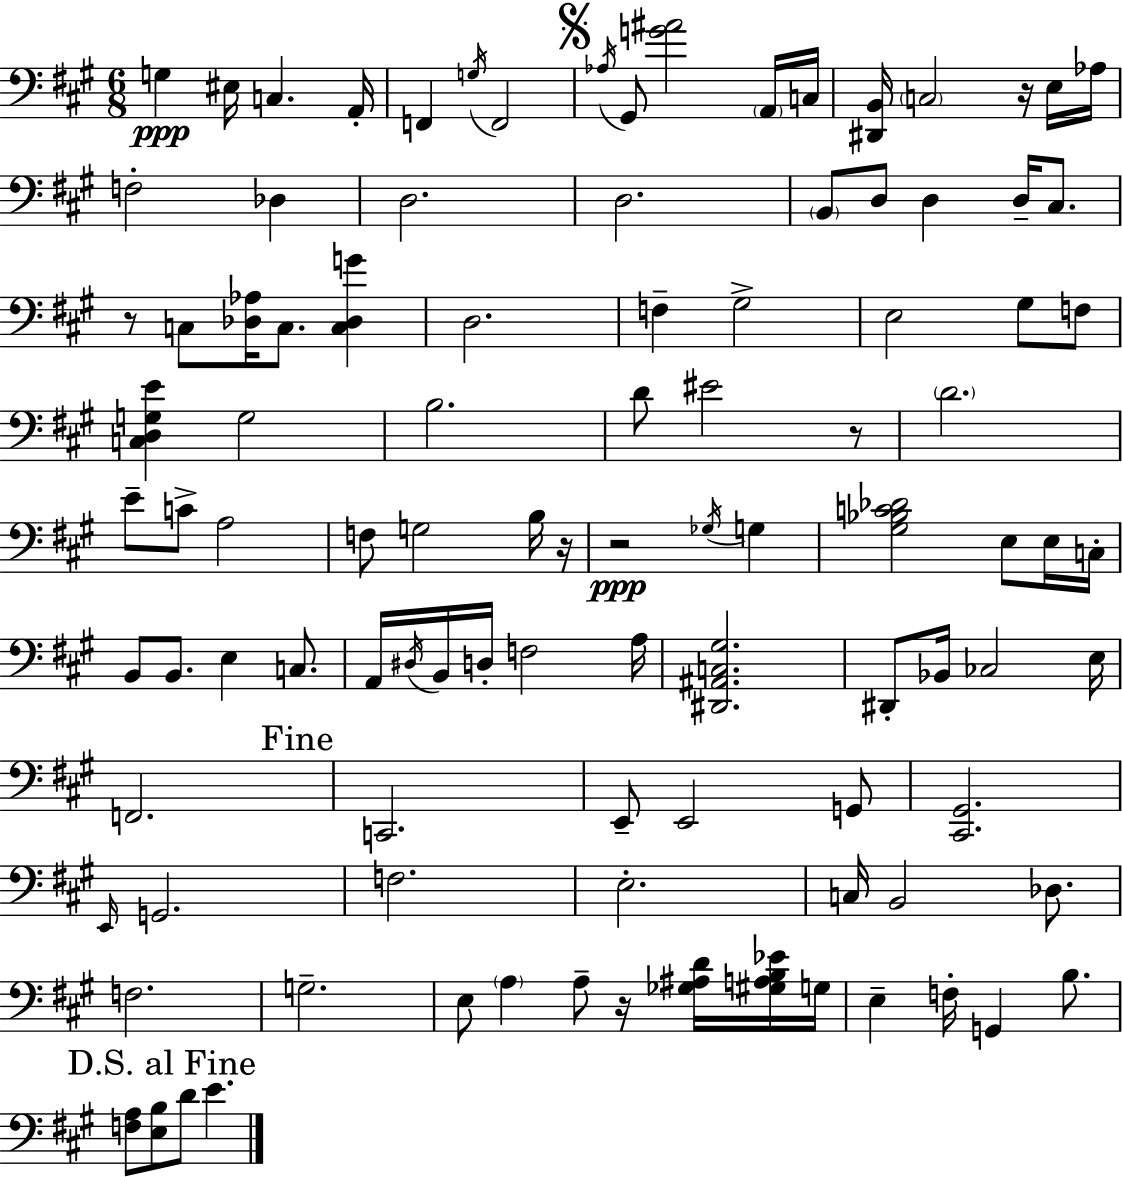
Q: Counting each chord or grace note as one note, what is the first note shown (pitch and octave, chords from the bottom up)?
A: G3